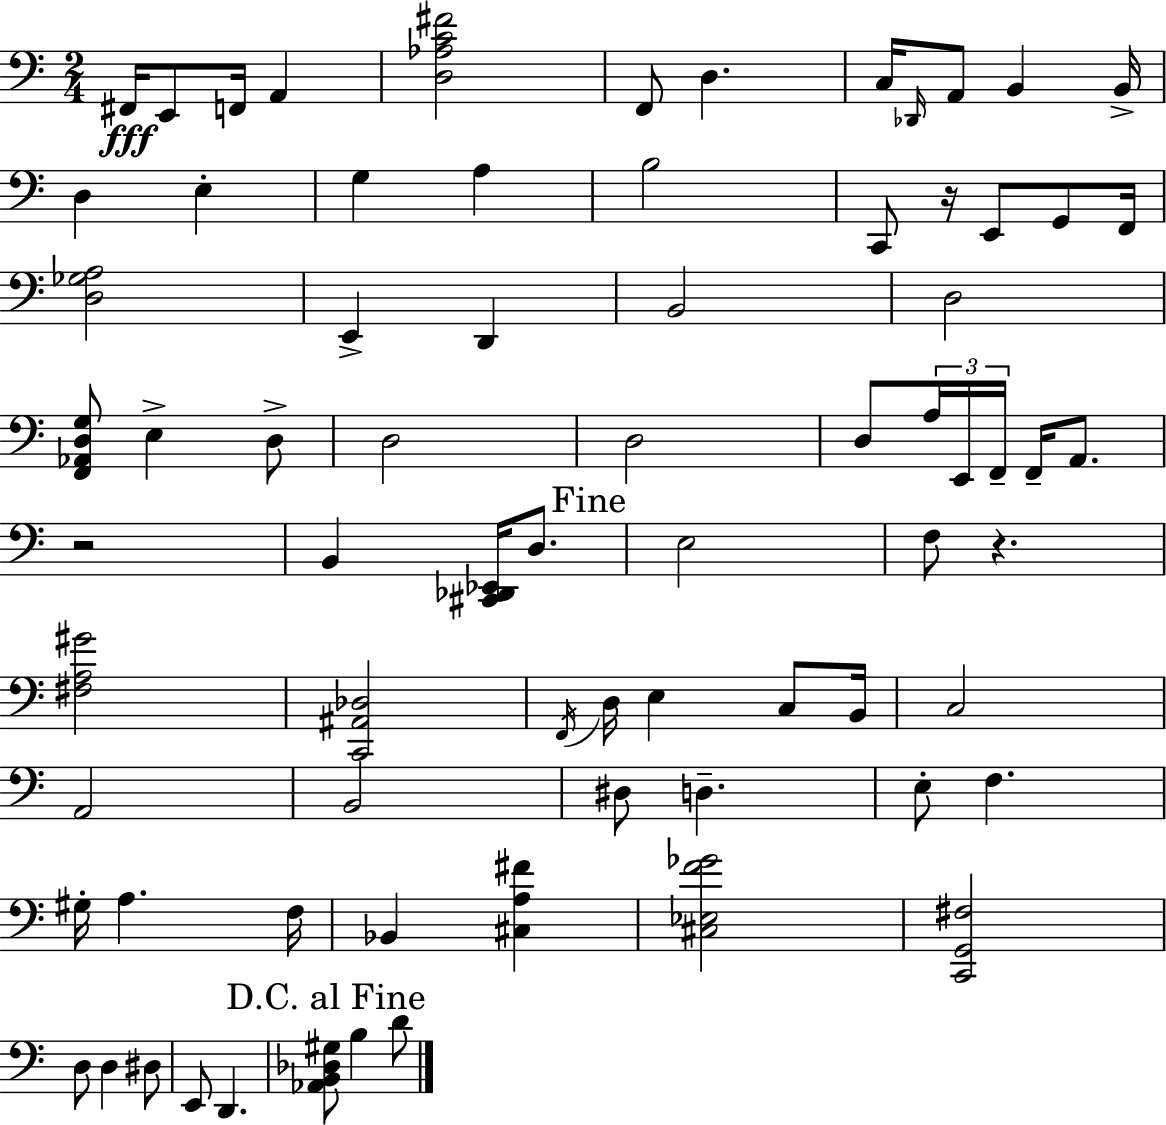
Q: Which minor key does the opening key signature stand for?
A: A minor